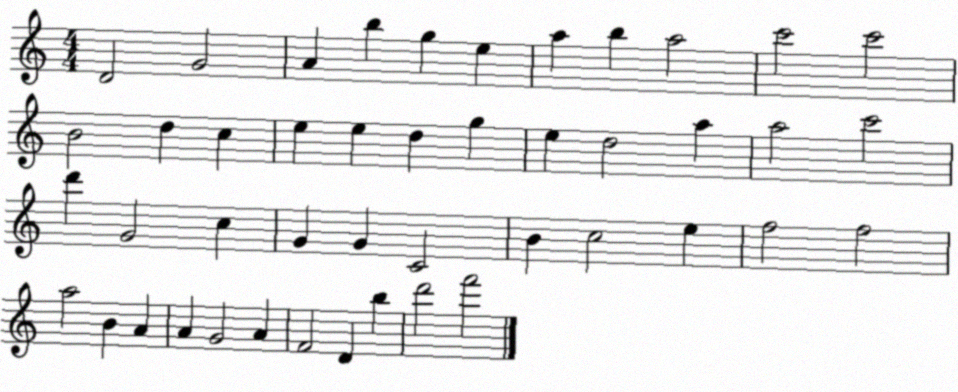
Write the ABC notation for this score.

X:1
T:
M:4/4
L:1/8
K:C
D4 G4 | A2 b2 g2 e2 | a2 b2 a4 | c'4 c'4 |
B4 d2 c2 | e2 e2 d2 g2 | e2 d4 a2 | a4 c'4 |
d'2 G4 c2 | G2 G2 C4 | B2 c4 e2 | f4 f4 |
a4 B2 A2 | A2 G4 A2 | F4 D2 b2 | d'4 f'4 |]